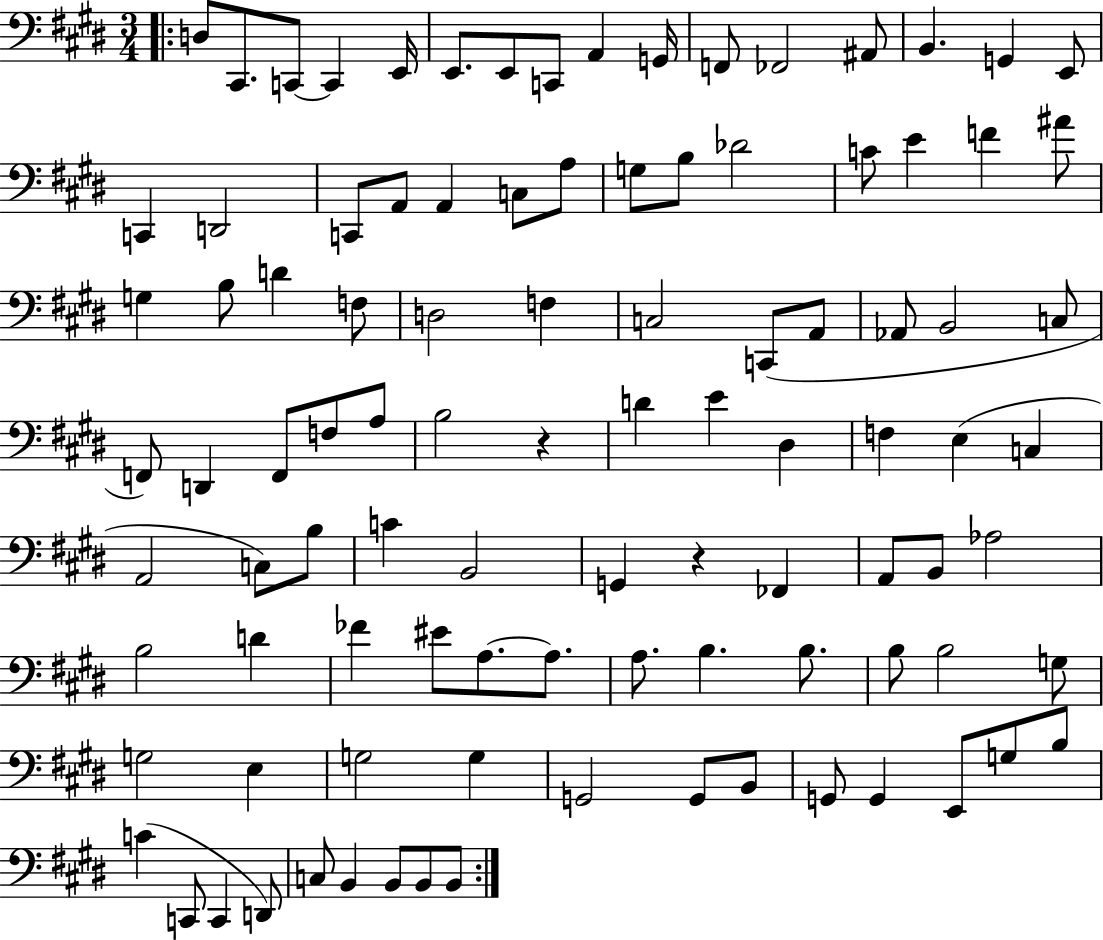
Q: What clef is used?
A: bass